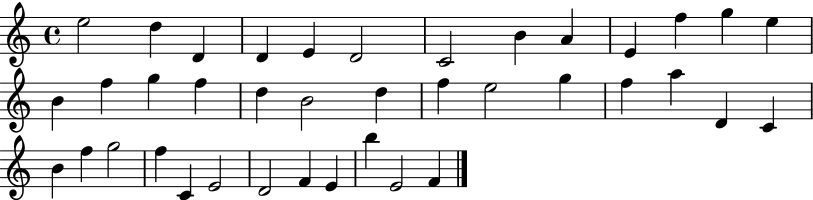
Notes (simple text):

E5/h D5/q D4/q D4/q E4/q D4/h C4/h B4/q A4/q E4/q F5/q G5/q E5/q B4/q F5/q G5/q F5/q D5/q B4/h D5/q F5/q E5/h G5/q F5/q A5/q D4/q C4/q B4/q F5/q G5/h F5/q C4/q E4/h D4/h F4/q E4/q B5/q E4/h F4/q